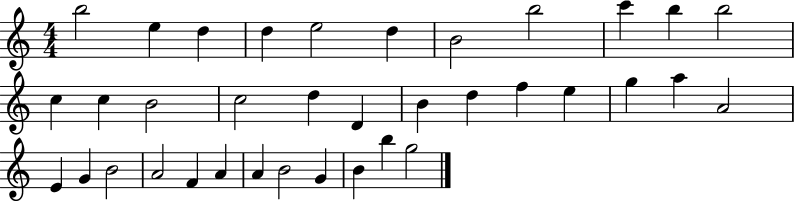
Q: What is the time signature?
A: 4/4